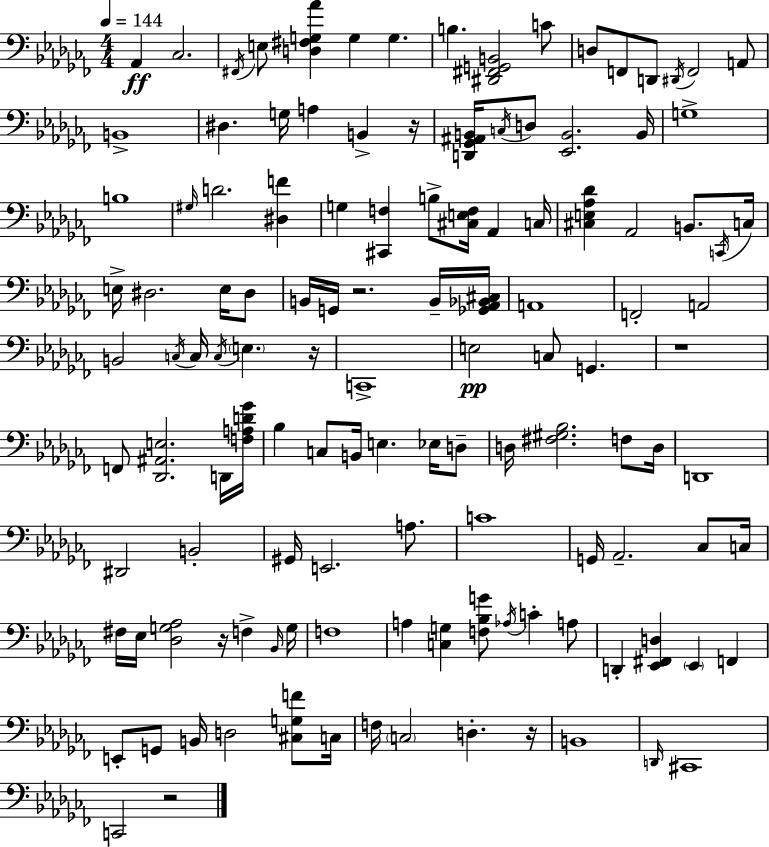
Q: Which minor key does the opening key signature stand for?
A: Ab minor